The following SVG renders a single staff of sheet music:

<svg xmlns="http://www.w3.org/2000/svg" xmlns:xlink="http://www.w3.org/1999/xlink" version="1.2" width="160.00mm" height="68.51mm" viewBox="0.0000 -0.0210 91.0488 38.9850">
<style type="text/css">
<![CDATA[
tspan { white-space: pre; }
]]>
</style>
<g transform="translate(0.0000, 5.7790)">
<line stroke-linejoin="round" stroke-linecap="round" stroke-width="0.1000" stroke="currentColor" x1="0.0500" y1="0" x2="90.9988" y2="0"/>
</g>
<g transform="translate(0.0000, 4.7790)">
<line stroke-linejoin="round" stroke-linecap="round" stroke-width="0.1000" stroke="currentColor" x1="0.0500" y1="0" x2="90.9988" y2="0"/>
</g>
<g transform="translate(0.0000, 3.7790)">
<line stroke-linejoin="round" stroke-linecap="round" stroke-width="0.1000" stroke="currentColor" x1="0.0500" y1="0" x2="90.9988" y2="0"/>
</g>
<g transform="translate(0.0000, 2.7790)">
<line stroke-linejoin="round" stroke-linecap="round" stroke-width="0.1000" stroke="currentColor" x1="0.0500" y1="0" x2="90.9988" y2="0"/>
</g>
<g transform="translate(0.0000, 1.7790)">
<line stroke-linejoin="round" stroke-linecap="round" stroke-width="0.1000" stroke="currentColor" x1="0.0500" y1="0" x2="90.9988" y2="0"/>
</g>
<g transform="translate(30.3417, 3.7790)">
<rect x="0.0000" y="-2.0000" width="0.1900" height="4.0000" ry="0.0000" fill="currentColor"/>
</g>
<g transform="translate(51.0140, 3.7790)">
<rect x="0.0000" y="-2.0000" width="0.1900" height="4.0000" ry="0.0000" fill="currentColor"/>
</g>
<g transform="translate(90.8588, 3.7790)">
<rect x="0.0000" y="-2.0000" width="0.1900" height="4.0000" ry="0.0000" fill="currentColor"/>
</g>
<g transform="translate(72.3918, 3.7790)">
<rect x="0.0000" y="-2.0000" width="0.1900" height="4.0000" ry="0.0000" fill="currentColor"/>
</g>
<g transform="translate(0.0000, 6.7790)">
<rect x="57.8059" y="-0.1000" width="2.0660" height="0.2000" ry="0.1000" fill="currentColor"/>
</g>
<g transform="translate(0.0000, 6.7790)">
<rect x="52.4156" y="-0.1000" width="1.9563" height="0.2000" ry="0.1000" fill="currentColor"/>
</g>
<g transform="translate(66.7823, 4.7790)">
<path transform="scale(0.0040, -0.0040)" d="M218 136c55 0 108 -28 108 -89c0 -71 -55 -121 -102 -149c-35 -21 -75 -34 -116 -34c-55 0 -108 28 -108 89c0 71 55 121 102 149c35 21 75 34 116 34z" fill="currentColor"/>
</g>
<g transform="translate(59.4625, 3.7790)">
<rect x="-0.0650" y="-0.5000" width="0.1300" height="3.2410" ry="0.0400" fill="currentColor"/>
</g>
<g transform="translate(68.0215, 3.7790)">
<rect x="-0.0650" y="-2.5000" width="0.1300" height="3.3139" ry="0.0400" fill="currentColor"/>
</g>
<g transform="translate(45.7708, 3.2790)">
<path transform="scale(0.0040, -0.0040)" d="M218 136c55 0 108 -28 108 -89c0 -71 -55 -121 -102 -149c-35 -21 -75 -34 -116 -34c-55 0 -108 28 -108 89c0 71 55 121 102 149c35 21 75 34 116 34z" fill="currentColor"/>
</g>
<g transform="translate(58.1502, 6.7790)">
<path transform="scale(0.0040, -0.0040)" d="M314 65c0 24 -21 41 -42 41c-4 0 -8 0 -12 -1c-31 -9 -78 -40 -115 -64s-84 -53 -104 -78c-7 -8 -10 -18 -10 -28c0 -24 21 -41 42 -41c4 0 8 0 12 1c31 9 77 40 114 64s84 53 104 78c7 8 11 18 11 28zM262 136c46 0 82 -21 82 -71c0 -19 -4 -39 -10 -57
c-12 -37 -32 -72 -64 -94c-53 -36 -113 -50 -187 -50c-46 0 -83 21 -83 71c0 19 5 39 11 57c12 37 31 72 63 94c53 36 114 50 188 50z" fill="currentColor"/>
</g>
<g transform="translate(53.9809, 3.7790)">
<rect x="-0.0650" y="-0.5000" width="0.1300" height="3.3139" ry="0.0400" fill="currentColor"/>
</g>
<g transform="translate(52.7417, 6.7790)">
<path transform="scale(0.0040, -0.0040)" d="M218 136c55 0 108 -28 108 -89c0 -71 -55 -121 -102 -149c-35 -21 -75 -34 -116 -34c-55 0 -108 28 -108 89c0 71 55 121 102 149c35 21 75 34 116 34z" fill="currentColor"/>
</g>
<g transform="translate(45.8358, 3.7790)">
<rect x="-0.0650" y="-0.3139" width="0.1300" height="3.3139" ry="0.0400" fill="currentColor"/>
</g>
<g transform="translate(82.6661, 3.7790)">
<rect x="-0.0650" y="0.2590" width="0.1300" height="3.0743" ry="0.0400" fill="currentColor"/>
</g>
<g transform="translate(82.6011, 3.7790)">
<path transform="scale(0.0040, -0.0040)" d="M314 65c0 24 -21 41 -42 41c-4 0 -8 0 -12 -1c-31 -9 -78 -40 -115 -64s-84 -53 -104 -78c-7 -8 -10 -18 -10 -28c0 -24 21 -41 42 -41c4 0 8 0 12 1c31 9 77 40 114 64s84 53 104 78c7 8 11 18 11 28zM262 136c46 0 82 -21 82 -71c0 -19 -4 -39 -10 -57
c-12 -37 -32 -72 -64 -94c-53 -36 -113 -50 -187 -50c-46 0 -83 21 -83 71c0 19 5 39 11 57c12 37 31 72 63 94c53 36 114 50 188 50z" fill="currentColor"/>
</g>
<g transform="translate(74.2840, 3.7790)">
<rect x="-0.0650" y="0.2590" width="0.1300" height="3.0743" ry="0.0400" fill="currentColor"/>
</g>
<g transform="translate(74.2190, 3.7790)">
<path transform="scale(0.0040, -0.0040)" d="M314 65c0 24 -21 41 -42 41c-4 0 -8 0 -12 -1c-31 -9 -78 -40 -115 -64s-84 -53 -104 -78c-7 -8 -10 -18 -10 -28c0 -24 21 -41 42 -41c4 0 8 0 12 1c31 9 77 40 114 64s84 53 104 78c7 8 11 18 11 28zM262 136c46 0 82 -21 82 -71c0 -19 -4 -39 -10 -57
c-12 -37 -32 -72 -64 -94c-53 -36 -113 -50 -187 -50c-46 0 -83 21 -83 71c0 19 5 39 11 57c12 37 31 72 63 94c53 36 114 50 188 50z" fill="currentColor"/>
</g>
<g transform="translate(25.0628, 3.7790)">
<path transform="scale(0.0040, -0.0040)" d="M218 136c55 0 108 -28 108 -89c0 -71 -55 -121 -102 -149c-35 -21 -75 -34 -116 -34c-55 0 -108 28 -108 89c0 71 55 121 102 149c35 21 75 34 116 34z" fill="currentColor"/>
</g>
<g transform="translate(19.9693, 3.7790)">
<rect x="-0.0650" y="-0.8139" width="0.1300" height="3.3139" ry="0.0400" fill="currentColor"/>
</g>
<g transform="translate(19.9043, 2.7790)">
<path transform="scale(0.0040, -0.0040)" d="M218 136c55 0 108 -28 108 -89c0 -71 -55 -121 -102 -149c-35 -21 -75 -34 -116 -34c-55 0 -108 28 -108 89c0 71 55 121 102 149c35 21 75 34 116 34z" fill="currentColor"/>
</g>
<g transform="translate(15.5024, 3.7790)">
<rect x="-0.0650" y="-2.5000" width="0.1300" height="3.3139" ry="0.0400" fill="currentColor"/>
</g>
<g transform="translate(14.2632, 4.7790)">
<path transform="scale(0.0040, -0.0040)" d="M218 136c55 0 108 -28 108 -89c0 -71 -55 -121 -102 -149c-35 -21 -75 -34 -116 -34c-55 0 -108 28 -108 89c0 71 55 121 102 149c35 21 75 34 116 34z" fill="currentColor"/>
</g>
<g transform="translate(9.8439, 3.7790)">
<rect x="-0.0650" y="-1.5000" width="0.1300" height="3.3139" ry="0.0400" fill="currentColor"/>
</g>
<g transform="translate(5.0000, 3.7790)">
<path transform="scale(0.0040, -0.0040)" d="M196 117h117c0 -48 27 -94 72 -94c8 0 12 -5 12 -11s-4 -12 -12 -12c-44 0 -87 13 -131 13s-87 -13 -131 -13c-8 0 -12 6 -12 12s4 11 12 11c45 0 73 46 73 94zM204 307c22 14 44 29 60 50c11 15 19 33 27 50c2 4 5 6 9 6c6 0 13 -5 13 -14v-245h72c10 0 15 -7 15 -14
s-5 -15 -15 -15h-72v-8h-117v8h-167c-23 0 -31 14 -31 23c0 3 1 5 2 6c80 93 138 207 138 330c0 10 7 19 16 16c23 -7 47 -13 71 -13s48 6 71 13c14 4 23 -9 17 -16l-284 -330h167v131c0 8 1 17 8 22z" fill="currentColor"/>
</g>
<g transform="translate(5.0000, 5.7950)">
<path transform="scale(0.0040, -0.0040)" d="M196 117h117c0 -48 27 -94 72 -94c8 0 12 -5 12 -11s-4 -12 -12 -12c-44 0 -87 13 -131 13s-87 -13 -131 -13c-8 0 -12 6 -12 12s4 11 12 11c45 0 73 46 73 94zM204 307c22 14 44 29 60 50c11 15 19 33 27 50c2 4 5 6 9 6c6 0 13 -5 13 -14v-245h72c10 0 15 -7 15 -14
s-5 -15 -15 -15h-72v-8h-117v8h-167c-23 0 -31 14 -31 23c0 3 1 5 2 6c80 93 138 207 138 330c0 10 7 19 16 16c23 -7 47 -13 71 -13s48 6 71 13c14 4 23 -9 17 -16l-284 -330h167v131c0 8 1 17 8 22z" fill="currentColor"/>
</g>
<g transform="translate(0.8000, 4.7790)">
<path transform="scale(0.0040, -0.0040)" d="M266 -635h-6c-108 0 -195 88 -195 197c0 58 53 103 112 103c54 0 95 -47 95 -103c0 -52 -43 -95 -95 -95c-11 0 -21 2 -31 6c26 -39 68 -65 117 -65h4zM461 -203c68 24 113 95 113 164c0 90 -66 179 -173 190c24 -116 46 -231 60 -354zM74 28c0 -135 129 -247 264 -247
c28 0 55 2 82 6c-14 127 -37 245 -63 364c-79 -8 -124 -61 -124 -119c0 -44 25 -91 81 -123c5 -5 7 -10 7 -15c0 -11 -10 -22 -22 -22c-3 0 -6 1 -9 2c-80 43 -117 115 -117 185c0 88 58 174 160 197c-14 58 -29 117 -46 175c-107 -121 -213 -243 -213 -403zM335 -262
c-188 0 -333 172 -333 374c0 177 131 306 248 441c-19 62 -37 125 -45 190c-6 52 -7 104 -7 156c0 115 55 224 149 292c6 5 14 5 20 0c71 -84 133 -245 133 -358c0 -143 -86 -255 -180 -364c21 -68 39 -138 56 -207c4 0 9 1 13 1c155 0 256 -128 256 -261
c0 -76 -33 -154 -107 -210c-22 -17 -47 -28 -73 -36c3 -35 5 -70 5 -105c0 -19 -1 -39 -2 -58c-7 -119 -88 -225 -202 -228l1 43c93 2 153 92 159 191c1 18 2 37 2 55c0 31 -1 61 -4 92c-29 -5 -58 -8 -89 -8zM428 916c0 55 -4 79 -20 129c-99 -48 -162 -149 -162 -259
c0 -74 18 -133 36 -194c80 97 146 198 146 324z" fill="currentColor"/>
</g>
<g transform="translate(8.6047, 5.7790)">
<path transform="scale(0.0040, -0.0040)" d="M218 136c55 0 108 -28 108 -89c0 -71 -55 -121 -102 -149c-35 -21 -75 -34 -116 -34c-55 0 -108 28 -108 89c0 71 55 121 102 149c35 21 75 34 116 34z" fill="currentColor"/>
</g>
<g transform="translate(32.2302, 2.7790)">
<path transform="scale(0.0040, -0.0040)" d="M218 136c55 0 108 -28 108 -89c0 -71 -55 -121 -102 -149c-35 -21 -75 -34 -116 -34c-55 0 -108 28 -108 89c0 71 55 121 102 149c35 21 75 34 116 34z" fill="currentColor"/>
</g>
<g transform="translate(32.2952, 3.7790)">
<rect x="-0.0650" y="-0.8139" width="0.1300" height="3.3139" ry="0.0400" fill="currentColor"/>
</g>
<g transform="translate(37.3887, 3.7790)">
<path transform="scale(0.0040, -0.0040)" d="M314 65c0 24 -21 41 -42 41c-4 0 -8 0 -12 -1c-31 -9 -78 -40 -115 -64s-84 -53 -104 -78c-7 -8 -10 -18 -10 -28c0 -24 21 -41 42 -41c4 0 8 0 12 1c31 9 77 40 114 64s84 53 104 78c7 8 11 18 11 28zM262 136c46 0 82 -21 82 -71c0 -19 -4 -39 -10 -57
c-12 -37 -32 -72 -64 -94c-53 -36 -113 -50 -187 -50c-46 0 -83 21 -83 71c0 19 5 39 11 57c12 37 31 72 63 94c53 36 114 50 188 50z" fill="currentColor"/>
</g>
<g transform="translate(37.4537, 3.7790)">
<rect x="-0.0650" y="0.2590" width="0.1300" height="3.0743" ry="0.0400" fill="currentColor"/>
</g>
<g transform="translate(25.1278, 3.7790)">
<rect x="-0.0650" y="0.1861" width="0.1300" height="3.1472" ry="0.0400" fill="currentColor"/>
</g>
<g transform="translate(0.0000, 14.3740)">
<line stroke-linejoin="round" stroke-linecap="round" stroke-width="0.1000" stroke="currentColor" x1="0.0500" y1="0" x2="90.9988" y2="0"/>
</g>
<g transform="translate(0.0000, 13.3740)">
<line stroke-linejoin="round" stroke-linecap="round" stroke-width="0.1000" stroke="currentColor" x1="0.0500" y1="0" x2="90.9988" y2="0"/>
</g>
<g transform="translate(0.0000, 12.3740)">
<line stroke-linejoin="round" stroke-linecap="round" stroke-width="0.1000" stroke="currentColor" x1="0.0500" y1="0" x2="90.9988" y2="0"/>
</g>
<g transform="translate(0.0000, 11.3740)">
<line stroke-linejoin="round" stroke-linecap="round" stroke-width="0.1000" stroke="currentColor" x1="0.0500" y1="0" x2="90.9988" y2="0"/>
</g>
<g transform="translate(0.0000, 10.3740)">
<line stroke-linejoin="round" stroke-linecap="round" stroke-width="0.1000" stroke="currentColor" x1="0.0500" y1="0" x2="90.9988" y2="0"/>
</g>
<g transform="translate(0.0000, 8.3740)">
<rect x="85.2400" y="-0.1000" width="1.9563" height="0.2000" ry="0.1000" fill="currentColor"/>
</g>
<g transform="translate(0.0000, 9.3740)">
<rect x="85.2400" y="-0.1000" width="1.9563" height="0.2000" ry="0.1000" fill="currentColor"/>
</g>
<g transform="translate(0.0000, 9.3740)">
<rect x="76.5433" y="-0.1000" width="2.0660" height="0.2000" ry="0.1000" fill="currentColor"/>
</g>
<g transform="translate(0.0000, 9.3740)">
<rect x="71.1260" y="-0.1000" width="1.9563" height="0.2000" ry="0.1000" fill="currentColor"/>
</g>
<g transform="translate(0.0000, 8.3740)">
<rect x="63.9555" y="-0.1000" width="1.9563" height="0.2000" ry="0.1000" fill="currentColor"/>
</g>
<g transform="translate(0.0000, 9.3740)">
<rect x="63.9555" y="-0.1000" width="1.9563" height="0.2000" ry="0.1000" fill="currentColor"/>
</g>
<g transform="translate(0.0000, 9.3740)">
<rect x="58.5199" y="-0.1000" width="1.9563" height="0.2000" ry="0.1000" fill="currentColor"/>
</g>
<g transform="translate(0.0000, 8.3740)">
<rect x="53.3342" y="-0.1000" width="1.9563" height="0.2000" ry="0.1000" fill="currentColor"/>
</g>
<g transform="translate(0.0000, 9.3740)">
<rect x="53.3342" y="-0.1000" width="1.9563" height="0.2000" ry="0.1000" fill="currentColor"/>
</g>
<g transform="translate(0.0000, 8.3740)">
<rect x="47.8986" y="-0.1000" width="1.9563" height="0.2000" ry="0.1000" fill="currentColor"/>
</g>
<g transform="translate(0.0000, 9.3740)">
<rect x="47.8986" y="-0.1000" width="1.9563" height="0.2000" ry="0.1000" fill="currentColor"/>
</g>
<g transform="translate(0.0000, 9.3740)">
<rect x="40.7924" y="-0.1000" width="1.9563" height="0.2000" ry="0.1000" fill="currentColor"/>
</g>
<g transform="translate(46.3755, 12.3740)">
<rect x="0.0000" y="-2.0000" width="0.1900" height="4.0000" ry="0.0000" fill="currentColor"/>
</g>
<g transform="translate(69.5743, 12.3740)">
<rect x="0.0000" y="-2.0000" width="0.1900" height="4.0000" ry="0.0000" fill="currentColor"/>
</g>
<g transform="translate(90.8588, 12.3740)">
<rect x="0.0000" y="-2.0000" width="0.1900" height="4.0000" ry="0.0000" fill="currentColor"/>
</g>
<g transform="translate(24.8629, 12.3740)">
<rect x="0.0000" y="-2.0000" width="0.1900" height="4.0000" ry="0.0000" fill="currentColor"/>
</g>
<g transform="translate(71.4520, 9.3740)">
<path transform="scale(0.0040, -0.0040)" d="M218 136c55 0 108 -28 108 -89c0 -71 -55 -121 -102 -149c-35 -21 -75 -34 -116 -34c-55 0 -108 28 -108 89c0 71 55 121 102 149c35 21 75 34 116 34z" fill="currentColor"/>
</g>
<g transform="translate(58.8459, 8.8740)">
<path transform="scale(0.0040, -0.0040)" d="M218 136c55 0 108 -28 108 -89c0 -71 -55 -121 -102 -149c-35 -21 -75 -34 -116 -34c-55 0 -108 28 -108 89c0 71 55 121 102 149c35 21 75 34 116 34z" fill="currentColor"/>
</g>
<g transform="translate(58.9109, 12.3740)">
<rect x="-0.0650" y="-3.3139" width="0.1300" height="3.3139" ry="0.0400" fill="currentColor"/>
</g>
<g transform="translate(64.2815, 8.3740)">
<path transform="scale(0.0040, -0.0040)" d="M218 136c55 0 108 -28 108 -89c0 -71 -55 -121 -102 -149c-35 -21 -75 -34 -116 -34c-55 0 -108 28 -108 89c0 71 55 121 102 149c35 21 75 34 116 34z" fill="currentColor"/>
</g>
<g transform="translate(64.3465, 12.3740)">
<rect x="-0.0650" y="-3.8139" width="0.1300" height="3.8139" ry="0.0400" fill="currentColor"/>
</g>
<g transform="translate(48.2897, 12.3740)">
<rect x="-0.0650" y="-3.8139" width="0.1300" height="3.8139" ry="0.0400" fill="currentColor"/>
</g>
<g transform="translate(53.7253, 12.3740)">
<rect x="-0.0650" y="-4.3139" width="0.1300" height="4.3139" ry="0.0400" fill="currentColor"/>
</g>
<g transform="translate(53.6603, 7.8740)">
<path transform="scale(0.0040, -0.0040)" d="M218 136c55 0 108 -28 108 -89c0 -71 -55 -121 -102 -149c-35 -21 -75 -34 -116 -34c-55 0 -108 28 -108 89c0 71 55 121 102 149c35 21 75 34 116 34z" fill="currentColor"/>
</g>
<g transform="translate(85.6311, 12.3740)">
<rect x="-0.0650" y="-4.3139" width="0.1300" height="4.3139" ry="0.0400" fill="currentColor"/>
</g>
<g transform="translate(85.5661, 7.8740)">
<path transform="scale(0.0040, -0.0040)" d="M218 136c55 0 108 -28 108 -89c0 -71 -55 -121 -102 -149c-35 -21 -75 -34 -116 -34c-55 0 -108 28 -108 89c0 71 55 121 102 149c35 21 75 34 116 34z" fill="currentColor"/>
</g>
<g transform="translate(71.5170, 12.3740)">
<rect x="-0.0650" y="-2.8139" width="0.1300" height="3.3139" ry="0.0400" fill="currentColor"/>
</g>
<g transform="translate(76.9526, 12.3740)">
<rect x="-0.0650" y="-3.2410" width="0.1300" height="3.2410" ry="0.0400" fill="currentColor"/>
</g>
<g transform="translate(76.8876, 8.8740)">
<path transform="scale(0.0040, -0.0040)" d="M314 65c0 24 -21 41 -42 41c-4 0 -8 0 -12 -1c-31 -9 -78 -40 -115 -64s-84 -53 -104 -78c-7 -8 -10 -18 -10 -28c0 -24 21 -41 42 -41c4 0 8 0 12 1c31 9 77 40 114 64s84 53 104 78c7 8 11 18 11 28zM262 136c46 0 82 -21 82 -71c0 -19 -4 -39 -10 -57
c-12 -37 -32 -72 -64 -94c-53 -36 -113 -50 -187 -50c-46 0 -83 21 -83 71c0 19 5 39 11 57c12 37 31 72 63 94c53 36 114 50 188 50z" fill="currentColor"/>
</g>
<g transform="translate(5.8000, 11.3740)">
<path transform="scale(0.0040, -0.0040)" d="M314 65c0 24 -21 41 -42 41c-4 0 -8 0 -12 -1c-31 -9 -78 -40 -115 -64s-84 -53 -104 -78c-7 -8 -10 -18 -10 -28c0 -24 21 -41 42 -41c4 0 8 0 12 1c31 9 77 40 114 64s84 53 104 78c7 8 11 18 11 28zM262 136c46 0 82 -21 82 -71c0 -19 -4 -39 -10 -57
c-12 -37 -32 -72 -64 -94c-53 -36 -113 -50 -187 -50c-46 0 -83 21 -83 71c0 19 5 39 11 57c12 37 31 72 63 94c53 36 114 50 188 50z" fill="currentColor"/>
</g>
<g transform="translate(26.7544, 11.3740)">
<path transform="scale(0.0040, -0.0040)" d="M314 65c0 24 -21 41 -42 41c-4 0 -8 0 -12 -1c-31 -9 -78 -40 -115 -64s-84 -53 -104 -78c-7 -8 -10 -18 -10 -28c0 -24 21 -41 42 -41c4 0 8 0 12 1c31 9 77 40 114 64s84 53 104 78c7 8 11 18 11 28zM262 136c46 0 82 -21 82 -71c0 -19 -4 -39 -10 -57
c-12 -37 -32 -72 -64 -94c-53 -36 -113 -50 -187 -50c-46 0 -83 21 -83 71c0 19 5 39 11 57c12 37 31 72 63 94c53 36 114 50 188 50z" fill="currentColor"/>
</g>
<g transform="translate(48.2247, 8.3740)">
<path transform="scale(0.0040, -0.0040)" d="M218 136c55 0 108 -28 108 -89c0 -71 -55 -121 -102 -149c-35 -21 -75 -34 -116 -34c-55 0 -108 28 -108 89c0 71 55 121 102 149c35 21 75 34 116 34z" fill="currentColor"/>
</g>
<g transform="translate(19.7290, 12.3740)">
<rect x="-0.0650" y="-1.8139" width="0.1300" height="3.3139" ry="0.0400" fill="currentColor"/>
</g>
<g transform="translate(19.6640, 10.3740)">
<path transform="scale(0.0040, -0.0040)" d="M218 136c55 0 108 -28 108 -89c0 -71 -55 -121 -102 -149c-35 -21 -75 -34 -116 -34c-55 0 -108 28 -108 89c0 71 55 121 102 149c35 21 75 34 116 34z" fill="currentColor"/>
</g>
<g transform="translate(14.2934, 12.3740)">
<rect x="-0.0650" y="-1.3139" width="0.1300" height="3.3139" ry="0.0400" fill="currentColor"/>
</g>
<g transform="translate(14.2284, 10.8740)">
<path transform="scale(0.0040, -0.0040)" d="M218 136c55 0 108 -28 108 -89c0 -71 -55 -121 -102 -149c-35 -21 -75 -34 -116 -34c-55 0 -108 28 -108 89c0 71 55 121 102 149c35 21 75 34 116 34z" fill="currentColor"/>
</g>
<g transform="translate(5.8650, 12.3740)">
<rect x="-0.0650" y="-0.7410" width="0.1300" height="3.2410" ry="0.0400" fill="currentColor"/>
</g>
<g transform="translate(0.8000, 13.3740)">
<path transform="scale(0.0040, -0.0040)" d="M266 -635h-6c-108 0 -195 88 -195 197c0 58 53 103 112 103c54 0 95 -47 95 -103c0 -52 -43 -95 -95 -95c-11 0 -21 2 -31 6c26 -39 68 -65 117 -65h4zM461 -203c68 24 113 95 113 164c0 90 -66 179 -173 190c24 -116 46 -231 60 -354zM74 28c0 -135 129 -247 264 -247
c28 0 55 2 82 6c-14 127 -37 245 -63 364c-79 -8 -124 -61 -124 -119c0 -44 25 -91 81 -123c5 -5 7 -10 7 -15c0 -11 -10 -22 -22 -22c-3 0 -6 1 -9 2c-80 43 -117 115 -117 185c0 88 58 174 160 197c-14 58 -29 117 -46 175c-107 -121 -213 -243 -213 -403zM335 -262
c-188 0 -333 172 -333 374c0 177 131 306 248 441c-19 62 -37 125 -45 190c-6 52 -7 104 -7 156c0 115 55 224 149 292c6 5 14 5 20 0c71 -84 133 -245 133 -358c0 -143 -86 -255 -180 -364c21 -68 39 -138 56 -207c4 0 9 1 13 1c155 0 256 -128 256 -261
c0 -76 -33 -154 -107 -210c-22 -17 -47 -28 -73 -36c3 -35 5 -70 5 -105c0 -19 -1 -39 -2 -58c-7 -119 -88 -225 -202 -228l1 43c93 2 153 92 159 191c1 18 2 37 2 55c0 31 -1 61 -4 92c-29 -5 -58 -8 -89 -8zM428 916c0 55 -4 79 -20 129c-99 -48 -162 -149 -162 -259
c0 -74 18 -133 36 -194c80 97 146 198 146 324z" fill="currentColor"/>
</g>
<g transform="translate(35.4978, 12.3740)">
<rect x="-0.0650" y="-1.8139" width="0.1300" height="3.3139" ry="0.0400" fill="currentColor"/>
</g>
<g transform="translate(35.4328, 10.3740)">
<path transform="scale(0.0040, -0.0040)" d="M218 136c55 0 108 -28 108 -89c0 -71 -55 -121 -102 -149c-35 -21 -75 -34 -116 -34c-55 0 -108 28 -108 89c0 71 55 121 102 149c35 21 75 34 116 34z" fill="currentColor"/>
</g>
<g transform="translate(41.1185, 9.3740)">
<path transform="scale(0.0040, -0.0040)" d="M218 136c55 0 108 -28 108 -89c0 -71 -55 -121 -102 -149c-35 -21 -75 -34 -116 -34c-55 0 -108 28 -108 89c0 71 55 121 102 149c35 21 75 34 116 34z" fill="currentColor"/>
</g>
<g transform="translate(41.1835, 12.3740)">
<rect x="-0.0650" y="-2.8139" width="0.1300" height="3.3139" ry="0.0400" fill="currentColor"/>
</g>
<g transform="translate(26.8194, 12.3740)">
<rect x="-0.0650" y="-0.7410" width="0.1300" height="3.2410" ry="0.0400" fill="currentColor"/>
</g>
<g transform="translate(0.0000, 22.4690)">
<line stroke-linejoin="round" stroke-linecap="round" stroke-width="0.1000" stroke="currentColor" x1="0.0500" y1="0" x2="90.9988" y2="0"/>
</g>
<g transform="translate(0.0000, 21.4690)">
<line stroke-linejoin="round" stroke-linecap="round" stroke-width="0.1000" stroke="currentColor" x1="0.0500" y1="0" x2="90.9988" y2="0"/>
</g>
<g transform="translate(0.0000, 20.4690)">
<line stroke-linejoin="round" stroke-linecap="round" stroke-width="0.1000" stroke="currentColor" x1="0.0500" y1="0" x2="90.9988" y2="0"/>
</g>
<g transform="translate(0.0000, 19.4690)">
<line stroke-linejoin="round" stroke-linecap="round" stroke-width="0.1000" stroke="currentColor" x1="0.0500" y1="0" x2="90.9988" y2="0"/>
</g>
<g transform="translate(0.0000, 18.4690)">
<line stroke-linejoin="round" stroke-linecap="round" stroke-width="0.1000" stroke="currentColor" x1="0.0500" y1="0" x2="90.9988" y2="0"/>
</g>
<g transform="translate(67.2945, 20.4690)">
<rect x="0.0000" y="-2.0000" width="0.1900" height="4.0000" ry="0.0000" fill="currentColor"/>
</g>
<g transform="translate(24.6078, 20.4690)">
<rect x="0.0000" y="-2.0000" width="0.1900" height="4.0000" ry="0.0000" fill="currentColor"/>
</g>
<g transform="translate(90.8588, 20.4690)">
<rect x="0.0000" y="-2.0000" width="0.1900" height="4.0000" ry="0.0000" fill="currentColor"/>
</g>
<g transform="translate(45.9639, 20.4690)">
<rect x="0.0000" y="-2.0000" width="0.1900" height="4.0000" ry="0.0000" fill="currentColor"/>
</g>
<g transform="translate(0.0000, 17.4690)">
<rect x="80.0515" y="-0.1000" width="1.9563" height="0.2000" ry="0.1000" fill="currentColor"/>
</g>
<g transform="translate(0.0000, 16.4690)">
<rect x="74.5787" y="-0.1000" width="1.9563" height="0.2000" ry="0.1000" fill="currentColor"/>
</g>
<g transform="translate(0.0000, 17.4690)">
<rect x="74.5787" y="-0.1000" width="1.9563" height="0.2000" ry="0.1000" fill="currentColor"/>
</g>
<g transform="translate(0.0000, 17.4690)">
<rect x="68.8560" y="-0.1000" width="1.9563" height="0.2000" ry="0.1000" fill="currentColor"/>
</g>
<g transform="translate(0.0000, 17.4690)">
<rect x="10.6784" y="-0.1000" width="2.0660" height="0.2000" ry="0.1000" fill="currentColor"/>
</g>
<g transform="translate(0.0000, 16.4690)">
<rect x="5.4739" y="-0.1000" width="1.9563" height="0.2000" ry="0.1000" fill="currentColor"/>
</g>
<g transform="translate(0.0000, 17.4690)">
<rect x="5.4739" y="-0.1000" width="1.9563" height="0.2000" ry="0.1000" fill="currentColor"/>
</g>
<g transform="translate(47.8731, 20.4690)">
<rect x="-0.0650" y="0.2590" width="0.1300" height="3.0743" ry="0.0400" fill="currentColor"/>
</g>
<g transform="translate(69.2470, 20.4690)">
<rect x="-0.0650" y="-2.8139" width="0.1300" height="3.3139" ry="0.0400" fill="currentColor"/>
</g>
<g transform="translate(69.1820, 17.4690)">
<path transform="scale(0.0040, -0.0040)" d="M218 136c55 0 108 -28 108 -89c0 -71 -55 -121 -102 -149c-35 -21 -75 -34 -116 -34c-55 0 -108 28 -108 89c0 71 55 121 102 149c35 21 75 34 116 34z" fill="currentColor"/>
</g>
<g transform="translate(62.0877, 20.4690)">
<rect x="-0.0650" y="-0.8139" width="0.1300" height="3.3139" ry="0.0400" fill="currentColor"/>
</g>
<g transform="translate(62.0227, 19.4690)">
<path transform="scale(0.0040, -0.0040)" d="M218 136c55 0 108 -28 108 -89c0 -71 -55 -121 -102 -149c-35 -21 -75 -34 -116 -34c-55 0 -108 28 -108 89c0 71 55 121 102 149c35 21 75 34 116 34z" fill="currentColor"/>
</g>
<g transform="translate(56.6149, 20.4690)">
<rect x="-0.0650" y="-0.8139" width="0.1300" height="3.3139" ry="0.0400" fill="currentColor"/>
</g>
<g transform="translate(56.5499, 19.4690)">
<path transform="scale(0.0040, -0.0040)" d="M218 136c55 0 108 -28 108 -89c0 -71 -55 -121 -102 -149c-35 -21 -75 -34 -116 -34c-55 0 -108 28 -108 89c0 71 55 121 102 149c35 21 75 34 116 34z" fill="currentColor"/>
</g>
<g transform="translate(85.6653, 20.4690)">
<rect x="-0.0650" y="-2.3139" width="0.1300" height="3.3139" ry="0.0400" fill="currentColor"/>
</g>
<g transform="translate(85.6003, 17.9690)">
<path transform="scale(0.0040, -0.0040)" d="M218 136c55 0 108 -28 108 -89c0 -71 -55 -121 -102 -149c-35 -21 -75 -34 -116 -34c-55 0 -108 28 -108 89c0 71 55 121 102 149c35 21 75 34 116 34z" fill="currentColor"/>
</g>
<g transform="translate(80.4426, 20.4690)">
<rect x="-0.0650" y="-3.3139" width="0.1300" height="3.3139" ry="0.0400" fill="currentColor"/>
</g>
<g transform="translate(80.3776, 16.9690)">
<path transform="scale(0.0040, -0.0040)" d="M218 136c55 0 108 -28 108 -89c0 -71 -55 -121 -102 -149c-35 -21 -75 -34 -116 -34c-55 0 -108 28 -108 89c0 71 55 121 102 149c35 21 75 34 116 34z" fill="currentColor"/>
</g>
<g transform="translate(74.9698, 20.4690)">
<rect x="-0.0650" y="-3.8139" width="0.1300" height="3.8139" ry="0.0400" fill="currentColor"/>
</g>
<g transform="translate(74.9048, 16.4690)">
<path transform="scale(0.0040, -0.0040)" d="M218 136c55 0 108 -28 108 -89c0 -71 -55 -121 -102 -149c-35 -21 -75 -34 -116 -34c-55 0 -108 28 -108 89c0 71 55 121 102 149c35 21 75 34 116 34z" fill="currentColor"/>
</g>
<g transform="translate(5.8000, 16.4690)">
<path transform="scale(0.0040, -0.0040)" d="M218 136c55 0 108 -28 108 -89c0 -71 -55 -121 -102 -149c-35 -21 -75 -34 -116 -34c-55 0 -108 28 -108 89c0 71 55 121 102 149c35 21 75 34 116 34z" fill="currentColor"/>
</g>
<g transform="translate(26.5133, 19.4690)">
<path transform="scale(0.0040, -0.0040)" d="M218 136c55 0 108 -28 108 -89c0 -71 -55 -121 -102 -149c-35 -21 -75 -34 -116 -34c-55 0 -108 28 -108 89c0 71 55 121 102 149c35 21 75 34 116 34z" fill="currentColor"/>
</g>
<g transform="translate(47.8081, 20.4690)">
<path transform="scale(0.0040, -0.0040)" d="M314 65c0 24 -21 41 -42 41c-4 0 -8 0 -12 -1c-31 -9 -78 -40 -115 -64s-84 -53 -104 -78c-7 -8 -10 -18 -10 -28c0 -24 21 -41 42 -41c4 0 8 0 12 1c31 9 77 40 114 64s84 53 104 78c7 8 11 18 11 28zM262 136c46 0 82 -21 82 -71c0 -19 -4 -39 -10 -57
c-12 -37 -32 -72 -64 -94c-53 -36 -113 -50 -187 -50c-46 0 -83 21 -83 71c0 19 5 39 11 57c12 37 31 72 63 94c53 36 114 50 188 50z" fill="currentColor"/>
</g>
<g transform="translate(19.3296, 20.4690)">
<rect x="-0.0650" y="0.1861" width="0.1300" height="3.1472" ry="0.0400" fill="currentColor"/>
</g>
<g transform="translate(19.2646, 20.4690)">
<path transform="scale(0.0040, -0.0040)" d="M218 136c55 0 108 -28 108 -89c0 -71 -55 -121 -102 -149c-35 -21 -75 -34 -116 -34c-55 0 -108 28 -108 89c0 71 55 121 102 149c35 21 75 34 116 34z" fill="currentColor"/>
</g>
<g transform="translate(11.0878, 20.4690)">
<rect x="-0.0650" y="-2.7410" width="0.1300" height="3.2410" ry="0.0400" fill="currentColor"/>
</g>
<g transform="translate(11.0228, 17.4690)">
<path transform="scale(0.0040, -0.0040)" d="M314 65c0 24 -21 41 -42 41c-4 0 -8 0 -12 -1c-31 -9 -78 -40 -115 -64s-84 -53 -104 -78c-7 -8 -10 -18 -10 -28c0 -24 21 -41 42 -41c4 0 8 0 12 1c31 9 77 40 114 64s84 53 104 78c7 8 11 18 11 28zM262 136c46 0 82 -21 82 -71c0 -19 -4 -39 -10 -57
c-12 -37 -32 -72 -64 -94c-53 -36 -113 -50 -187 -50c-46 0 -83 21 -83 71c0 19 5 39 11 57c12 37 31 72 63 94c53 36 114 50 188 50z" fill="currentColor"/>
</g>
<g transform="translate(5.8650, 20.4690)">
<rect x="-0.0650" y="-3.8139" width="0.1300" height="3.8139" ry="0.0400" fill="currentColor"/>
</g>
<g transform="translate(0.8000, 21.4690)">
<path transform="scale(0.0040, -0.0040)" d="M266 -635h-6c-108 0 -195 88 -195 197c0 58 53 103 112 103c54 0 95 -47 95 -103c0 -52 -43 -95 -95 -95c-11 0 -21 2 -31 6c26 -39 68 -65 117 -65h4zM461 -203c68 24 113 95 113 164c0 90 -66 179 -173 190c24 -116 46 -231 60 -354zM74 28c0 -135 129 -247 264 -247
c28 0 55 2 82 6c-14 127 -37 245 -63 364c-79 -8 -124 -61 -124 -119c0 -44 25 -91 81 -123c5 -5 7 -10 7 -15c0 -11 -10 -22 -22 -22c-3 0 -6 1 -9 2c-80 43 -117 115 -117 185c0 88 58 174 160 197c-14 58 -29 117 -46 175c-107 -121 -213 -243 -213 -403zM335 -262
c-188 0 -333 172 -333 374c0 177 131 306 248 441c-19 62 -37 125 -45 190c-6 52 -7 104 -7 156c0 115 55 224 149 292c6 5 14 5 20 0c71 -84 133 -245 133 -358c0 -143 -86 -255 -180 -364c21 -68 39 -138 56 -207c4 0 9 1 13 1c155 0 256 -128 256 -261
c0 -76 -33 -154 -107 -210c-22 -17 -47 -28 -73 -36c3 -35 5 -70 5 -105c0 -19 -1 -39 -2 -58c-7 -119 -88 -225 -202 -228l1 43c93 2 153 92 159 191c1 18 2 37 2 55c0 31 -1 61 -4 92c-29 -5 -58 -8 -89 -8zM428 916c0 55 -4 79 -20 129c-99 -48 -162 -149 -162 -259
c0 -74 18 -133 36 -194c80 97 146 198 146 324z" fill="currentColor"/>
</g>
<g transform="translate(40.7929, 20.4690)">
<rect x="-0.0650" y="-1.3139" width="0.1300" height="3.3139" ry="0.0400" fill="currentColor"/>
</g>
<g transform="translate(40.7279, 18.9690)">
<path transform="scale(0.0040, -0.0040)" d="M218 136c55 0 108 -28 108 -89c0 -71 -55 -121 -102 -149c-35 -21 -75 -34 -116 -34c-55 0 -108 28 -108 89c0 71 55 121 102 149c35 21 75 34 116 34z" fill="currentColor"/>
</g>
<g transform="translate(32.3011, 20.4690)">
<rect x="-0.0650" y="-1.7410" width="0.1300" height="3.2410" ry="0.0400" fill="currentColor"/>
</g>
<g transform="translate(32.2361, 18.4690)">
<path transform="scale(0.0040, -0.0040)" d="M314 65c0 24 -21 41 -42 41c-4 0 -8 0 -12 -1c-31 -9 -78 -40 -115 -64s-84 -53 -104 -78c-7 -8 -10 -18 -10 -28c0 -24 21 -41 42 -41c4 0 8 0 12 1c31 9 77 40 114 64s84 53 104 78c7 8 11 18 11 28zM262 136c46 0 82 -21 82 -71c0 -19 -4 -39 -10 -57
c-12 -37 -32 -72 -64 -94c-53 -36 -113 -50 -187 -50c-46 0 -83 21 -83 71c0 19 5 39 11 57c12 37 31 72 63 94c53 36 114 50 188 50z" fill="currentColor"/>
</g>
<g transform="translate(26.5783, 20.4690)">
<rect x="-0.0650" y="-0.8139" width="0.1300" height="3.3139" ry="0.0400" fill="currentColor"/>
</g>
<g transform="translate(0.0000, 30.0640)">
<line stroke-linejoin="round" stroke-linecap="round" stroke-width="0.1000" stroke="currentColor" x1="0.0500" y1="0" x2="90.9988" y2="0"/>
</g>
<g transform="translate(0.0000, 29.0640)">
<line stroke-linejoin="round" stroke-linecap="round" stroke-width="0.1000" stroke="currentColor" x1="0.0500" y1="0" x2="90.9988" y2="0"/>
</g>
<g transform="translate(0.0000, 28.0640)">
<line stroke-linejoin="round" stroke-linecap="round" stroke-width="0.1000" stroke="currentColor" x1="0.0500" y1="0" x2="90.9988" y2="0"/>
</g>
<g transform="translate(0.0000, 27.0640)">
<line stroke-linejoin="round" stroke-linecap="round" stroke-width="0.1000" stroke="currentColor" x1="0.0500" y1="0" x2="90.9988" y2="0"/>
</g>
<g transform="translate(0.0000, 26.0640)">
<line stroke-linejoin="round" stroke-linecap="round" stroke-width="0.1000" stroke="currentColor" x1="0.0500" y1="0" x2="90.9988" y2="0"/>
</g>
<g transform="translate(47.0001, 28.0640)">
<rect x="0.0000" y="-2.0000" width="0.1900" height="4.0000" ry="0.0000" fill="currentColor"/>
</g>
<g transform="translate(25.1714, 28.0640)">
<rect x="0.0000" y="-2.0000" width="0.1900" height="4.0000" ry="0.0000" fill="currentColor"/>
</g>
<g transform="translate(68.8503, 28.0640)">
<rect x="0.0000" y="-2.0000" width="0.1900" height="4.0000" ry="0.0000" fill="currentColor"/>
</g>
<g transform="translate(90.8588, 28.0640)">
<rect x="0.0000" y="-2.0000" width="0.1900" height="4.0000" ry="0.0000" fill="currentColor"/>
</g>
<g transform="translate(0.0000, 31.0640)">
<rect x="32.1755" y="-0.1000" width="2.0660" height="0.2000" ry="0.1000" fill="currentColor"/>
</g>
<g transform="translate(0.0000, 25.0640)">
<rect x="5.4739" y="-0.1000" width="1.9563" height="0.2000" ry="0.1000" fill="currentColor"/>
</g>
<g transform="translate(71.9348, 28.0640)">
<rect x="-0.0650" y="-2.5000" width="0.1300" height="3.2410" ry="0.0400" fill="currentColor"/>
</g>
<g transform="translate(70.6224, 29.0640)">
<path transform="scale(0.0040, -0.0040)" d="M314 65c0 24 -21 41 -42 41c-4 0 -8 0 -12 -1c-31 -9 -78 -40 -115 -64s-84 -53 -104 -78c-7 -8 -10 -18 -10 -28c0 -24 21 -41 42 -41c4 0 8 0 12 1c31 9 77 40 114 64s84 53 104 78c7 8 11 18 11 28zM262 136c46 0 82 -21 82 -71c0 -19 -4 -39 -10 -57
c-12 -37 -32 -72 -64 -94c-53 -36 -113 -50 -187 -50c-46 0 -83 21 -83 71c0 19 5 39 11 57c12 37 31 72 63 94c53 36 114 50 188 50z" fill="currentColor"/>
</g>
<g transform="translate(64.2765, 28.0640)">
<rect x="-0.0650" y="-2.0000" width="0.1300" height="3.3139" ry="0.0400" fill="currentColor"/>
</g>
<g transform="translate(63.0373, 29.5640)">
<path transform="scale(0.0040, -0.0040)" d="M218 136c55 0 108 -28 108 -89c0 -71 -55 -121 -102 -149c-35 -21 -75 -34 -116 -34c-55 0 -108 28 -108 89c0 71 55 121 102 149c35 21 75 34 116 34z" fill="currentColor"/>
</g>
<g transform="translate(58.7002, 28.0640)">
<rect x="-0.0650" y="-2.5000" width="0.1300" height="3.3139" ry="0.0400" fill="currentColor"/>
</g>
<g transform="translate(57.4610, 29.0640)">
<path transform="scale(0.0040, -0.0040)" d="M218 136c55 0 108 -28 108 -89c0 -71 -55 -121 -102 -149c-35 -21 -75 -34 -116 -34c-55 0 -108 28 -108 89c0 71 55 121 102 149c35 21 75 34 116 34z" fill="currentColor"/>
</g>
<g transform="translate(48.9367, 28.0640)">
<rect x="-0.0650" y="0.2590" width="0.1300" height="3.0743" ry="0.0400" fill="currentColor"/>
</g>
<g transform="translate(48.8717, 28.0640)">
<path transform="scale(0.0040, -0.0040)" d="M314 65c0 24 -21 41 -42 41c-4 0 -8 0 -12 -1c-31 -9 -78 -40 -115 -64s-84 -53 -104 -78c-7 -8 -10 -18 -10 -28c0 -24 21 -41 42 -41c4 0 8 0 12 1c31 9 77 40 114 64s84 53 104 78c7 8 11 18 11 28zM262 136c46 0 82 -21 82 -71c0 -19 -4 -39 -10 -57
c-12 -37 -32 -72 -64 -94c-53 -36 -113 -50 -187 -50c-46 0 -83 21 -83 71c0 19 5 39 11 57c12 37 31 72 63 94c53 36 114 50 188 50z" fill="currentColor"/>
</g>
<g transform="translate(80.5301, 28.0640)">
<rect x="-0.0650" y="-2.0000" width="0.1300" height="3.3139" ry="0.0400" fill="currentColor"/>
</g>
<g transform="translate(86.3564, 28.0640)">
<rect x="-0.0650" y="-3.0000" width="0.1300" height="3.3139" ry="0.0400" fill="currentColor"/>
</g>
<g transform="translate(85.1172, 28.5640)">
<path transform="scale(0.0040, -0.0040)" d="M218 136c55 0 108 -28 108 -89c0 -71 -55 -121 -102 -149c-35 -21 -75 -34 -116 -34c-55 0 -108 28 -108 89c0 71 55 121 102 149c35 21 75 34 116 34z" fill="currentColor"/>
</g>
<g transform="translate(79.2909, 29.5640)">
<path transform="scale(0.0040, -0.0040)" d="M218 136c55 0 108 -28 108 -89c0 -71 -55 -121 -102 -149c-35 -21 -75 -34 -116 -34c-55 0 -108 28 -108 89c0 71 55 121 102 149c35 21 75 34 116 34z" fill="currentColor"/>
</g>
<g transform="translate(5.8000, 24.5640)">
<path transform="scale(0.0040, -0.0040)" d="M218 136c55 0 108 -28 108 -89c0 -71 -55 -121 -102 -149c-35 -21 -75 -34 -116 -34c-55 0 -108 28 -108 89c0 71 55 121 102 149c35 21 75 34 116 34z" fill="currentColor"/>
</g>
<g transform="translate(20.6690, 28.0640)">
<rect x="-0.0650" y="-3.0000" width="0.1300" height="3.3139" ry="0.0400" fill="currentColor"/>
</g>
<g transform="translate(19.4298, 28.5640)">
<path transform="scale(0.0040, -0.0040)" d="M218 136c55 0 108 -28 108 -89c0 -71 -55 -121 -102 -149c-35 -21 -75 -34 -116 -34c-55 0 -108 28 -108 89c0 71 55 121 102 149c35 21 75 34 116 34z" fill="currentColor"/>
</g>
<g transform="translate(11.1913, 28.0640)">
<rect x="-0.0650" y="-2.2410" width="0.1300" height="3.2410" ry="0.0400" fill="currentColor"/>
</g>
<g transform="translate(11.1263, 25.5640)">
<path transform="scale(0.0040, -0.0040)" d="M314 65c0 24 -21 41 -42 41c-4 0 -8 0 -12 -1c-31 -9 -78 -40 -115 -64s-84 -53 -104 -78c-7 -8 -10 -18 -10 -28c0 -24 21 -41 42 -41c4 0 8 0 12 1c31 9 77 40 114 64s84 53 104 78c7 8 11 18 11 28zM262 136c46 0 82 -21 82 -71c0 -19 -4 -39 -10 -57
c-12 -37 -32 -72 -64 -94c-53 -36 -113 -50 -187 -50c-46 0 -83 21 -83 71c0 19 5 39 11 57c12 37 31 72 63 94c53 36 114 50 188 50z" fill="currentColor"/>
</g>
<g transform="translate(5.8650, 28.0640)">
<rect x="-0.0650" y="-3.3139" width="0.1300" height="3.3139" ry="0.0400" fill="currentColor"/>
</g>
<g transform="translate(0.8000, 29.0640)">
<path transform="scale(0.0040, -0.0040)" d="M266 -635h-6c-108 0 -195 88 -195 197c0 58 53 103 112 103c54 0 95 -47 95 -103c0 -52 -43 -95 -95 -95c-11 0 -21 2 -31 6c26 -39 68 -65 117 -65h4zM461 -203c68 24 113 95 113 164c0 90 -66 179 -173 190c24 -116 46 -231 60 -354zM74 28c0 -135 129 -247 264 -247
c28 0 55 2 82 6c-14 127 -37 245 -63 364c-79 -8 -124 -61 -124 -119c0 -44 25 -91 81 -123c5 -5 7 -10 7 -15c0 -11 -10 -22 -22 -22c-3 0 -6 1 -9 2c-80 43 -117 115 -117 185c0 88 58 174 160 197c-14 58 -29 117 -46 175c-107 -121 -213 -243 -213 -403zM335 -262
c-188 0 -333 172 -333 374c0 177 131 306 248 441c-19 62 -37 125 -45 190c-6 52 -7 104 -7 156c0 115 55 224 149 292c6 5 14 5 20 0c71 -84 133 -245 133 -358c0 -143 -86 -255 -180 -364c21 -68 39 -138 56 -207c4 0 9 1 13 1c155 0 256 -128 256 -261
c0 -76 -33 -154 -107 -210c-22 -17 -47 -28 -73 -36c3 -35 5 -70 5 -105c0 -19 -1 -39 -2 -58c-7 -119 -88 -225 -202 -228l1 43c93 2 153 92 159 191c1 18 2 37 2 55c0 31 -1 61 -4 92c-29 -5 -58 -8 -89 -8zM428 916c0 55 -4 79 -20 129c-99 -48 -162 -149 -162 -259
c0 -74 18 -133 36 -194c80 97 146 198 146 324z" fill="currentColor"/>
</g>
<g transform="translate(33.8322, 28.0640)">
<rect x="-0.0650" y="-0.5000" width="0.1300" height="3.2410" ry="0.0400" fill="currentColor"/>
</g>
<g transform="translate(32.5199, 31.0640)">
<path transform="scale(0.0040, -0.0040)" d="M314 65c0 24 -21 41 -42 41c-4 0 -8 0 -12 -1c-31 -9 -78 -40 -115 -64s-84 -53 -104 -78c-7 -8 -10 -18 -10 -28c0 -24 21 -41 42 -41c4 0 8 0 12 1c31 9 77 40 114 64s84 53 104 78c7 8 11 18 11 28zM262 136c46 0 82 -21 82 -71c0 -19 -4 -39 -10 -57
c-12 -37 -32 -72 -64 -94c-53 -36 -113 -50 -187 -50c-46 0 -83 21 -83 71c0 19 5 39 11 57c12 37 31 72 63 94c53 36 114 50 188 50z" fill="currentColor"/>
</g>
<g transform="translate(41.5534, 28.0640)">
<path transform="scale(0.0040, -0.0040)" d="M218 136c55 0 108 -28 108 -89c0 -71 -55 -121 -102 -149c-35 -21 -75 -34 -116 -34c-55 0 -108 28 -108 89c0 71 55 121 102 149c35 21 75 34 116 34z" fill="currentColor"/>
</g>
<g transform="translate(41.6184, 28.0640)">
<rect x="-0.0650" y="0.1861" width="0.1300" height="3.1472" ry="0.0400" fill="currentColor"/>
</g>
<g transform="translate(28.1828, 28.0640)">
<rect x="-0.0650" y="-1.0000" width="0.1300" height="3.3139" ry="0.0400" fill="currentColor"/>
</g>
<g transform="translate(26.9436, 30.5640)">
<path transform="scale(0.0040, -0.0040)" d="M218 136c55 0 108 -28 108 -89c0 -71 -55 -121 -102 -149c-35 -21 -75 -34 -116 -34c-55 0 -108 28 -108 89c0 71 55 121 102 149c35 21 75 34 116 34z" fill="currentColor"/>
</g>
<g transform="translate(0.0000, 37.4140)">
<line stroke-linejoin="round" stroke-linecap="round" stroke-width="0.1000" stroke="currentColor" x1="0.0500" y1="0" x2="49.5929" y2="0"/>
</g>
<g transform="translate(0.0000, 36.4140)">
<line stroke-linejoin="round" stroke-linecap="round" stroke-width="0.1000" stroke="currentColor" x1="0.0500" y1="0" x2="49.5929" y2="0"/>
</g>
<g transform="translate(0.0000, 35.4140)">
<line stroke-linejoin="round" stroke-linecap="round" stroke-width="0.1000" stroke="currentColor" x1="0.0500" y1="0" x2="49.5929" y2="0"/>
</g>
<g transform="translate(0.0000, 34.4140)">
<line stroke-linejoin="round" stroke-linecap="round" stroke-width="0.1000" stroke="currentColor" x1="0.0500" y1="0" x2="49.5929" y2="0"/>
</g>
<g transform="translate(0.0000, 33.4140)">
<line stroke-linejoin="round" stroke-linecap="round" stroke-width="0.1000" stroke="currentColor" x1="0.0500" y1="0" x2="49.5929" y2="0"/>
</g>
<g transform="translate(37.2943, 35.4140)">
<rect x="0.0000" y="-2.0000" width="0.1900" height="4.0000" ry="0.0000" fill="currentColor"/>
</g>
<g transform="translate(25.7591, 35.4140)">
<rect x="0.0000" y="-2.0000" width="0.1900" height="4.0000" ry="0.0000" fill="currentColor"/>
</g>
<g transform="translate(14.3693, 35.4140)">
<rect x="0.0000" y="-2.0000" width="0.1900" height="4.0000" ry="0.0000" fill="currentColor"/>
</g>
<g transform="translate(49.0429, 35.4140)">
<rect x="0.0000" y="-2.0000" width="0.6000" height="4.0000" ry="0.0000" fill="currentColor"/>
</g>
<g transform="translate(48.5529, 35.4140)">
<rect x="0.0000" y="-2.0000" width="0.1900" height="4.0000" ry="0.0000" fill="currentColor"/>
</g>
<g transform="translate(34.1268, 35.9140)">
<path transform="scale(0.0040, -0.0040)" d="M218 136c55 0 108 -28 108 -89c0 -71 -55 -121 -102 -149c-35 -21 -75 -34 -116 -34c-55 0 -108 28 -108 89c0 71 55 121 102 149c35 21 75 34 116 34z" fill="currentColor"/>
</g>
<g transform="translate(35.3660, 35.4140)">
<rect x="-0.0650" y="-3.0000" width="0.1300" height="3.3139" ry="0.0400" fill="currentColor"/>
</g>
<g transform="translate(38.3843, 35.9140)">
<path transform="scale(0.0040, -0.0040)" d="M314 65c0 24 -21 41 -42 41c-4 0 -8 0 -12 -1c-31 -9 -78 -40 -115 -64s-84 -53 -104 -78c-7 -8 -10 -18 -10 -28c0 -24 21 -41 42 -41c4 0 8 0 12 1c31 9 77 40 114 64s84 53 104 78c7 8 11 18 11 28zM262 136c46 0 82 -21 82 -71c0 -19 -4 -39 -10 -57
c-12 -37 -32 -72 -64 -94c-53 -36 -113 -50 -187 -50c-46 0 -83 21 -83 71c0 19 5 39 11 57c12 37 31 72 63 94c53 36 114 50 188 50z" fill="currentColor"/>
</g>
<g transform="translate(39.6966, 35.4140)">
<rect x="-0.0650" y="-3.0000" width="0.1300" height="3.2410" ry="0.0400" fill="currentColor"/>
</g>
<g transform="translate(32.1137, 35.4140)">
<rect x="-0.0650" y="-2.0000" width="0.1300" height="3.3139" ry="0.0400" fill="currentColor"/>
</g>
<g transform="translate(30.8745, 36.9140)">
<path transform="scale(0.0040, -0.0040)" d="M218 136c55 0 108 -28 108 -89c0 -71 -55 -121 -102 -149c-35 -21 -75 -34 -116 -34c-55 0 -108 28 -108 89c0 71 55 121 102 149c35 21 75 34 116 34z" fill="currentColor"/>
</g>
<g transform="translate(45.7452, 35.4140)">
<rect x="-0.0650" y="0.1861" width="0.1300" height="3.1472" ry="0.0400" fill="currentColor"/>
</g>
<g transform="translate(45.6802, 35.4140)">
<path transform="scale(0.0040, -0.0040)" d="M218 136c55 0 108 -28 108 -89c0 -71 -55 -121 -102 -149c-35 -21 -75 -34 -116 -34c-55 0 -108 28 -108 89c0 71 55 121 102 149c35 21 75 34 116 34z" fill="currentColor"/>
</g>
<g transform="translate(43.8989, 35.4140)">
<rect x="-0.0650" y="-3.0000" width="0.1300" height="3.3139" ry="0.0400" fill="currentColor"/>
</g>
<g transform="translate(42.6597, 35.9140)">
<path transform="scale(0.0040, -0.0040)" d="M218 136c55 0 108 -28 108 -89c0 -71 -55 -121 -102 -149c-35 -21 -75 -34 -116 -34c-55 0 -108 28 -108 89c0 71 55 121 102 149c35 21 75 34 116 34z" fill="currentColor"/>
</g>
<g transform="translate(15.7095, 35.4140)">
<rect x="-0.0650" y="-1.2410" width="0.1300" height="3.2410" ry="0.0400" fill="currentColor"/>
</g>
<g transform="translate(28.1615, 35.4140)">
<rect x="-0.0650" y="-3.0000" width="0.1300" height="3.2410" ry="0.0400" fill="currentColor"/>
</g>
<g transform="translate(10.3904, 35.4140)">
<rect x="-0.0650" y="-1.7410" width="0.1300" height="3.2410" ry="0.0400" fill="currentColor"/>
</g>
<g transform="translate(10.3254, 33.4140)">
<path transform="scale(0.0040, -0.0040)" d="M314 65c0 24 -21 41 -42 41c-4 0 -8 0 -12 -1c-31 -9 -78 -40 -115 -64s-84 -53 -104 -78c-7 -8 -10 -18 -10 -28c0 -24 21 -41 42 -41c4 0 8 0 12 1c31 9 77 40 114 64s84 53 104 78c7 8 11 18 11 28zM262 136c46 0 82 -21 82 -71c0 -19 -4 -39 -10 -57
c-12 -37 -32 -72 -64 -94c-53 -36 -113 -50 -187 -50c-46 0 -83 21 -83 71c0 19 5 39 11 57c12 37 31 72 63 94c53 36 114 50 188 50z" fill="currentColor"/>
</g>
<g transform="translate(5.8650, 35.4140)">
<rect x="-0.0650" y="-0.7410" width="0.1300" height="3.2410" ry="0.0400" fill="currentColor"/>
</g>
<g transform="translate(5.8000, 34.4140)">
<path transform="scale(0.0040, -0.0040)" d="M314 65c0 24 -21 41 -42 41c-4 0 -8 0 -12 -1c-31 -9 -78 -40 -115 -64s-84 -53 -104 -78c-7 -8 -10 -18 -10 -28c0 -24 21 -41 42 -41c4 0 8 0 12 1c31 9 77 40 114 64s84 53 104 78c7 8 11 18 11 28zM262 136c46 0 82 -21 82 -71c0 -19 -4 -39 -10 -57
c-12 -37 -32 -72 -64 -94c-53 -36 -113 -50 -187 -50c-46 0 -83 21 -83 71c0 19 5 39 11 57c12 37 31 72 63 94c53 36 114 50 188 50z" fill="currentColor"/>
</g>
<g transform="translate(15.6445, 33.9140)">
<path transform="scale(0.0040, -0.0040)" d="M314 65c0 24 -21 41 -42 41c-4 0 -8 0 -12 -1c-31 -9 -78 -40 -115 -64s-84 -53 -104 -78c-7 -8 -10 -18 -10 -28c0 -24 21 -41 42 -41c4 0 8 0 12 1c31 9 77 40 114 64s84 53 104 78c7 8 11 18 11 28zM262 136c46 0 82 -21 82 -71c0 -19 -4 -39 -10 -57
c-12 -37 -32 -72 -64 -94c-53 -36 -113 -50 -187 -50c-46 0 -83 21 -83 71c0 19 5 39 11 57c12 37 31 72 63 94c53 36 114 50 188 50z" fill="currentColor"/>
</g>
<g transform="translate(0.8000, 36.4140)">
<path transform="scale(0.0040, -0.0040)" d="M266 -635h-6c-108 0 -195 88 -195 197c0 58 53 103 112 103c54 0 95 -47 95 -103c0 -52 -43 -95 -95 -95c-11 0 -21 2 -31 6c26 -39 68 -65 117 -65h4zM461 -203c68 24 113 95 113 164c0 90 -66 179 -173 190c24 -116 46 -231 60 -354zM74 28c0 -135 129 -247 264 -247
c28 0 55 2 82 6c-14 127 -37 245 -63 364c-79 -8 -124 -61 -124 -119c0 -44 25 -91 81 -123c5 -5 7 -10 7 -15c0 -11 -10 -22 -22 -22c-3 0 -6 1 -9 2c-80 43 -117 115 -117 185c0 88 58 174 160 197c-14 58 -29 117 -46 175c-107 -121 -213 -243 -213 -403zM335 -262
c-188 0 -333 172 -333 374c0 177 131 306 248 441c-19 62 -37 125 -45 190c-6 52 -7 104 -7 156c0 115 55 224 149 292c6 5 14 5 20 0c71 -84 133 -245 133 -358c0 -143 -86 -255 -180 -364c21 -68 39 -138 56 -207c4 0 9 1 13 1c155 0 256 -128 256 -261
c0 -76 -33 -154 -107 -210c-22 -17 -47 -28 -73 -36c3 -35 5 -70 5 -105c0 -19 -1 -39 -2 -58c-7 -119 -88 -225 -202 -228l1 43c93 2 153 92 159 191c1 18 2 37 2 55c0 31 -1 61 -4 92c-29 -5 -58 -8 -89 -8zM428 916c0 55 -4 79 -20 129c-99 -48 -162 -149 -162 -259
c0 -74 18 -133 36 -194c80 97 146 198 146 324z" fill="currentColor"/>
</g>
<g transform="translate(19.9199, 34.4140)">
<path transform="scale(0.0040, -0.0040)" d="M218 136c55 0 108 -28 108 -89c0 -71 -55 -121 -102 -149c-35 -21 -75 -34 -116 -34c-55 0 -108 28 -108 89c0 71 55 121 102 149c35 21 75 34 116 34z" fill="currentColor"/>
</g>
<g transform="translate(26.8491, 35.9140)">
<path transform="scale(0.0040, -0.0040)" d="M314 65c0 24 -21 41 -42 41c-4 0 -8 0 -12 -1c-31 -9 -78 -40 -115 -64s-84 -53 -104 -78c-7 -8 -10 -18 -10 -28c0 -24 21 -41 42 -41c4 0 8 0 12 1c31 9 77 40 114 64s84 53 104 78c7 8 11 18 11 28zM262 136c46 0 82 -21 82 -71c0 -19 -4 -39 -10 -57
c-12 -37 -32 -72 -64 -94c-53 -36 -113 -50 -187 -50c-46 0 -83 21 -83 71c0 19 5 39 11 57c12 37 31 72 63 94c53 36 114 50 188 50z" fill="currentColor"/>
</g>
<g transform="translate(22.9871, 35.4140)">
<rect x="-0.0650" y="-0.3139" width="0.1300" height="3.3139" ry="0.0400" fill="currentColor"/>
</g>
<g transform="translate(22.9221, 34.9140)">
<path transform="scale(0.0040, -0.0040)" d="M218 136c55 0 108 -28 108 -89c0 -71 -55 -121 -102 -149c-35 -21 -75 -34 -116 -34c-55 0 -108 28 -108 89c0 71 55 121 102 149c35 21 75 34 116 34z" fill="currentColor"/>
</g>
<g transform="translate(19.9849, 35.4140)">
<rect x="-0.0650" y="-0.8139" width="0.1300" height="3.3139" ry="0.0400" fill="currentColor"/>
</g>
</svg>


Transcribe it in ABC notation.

X:1
T:
M:4/4
L:1/8
K:C
E2 G2 d2 B2 | d2 B4 c2 | C2 C4 G2 | B4 B4 |
d4 e2 f2 | d4 f2 a2 | c'2 d'2 b2 c'2 | a2 b4 d'2 |
c'2 a4 B2 | d2 f4 e2 | B4 d2 d2 | a2 c'2 b2 g2 |
b2 g4 A2 | D2 C4 B2 | B4 G2 F2 | G4 F2 A2 |
d4 f4 | e4 d2 c2 | A4 F2 A2 | A4 A2 B2 |]